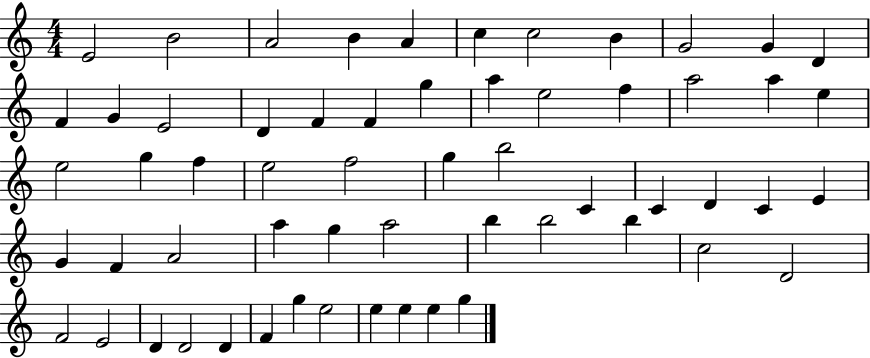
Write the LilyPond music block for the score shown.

{
  \clef treble
  \numericTimeSignature
  \time 4/4
  \key c \major
  e'2 b'2 | a'2 b'4 a'4 | c''4 c''2 b'4 | g'2 g'4 d'4 | \break f'4 g'4 e'2 | d'4 f'4 f'4 g''4 | a''4 e''2 f''4 | a''2 a''4 e''4 | \break e''2 g''4 f''4 | e''2 f''2 | g''4 b''2 c'4 | c'4 d'4 c'4 e'4 | \break g'4 f'4 a'2 | a''4 g''4 a''2 | b''4 b''2 b''4 | c''2 d'2 | \break f'2 e'2 | d'4 d'2 d'4 | f'4 g''4 e''2 | e''4 e''4 e''4 g''4 | \break \bar "|."
}